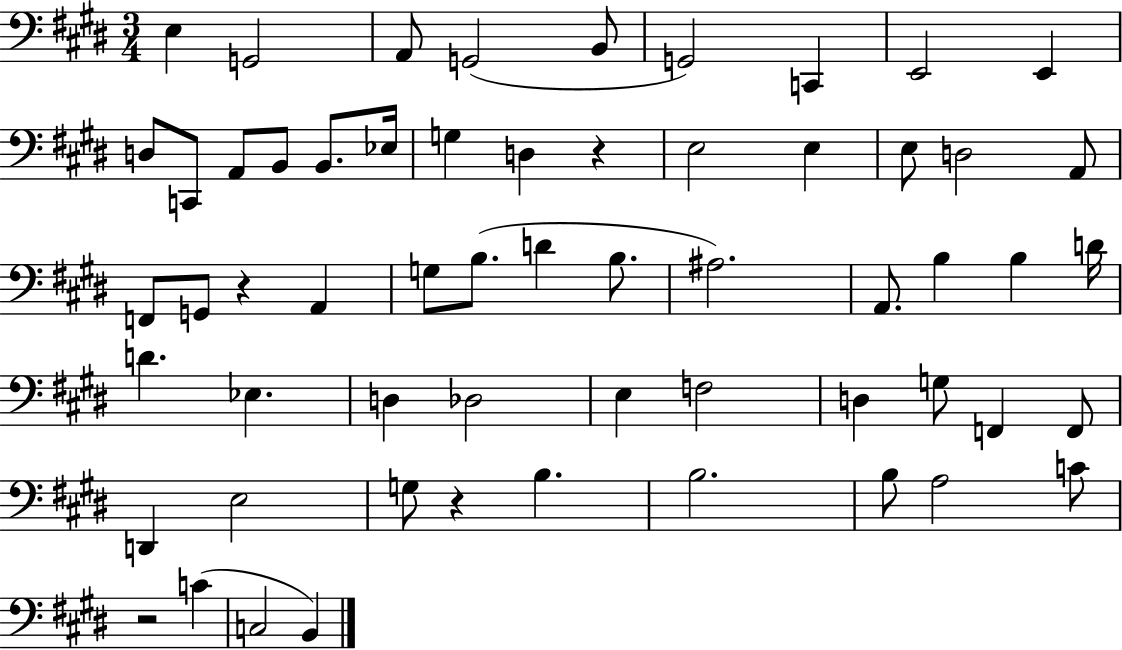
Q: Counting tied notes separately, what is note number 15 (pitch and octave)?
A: Eb3